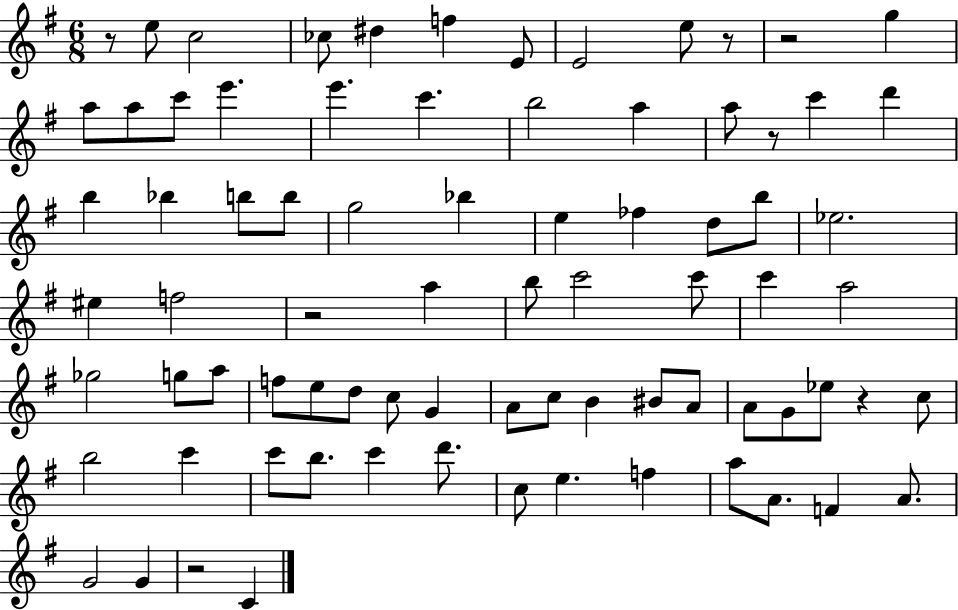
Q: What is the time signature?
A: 6/8